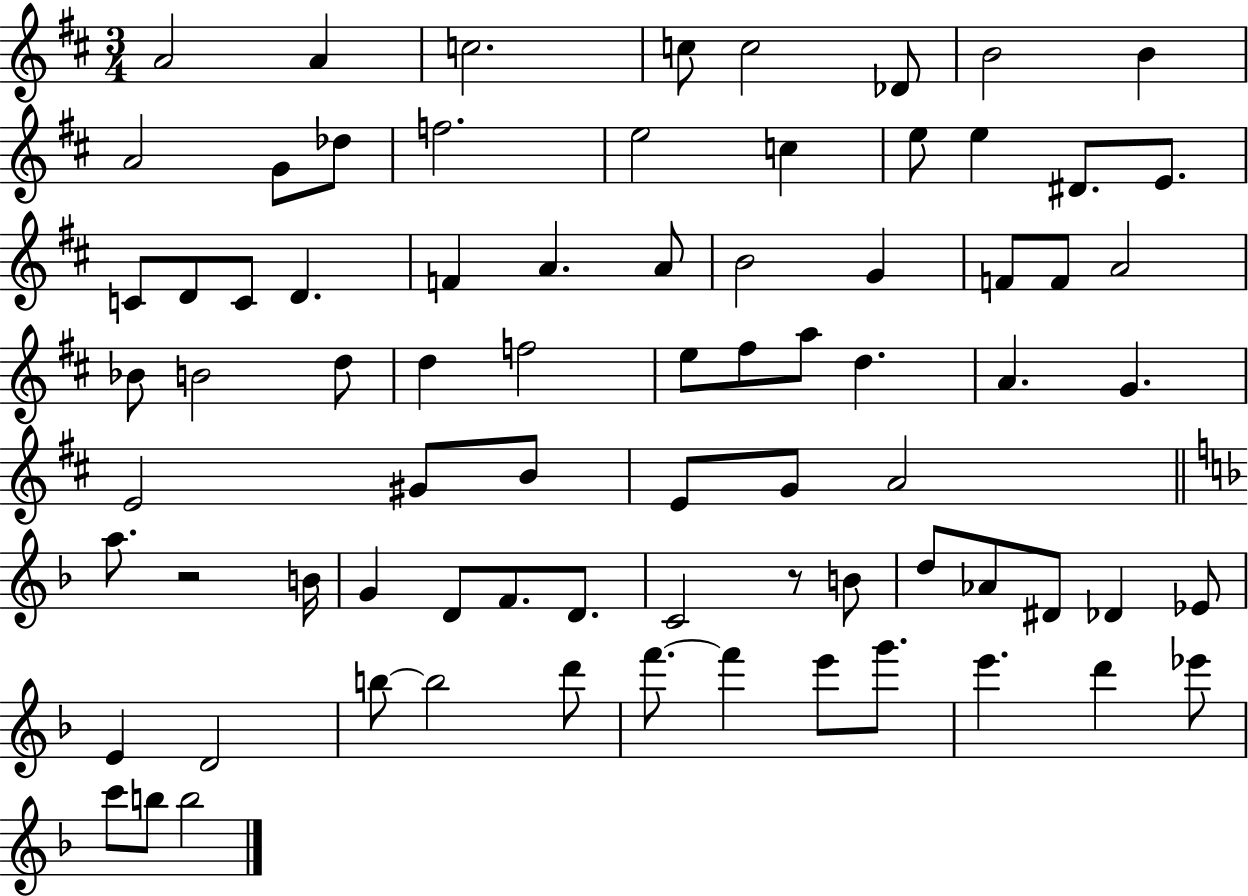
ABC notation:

X:1
T:
M:3/4
L:1/8
K:D
A4 A2 | =c6 | =c =c4 _D | B4 B2 |
A4 G _d | =f6 | e4 =c2 | e e2 ^D3/2 E3/2 |
=C D =C D3 | =F2 A3 A | B4 G2 | =F =F A4 |
_B =B4 d | d2 =f4 | e f a d3 | A3 G3 |
E4 ^G B | E G A4 ||
K:F
a3/2 z4 =B/2 | G2 D F3/2 D3/2 | C4 z =B | d _A ^D _D2 _E |
E2 D4 | =b- =b4 d' | f'3/2- f'2 e' g'3/2 | e'3 d'2 _e' |
c' =b =b4 |]